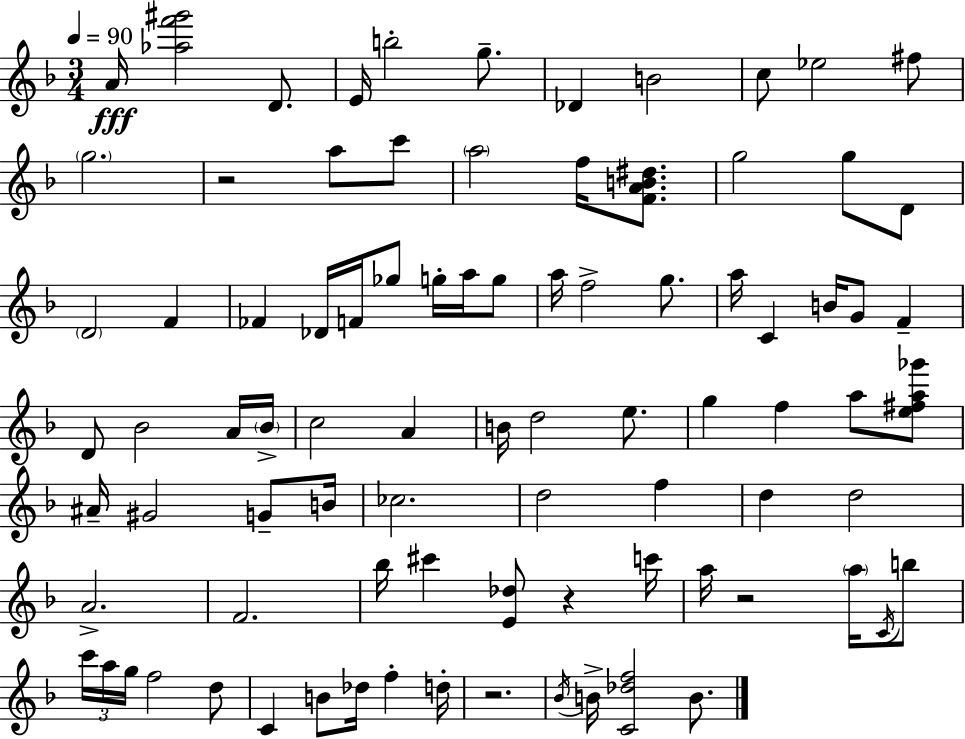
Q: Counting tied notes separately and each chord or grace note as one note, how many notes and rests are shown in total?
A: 87